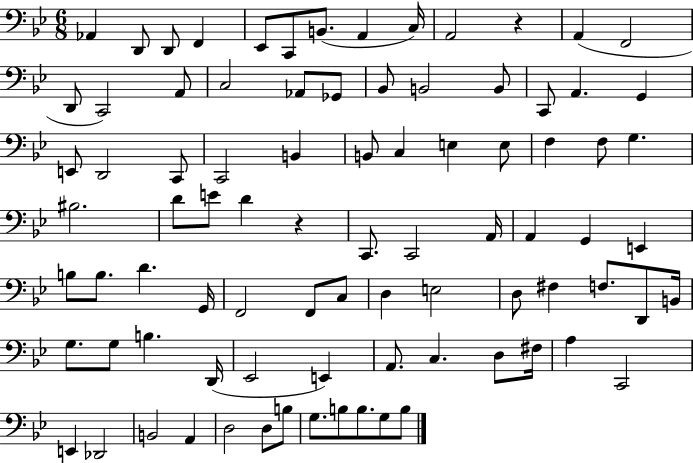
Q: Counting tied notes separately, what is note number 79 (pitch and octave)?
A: B3